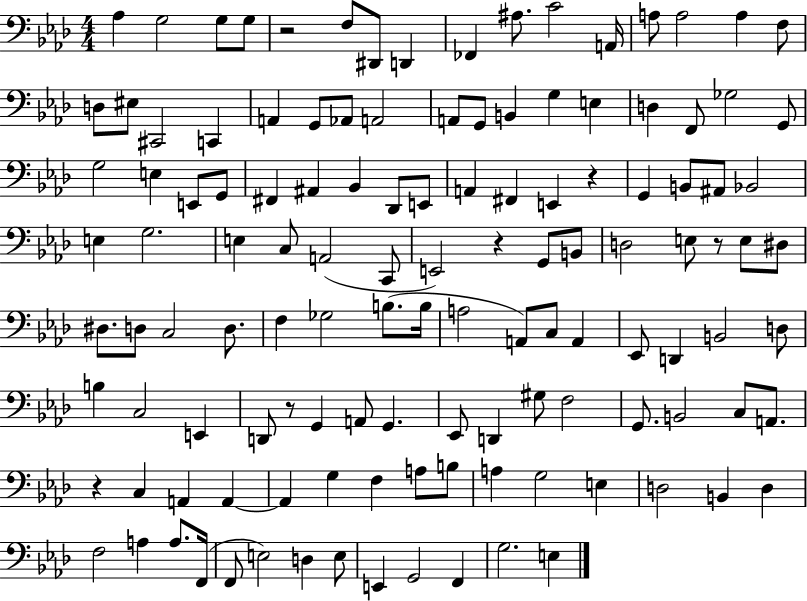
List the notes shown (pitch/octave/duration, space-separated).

Ab3/q G3/h G3/e G3/e R/h F3/e D#2/e D2/q Fb2/q A#3/e. C4/h A2/s A3/e A3/h A3/q F3/e D3/e E#3/e C#2/h C2/q A2/q G2/e Ab2/e A2/h A2/e G2/e B2/q G3/q E3/q D3/q F2/e Gb3/h G2/e G3/h E3/q E2/e G2/e F#2/q A#2/q Bb2/q Db2/e E2/e A2/q F#2/q E2/q R/q G2/q B2/e A#2/e Bb2/h E3/q G3/h. E3/q C3/e A2/h C2/e E2/h R/q G2/e B2/e D3/h E3/e R/e E3/e D#3/e D#3/e. D3/e C3/h D3/e. F3/q Gb3/h B3/e. B3/s A3/h A2/e C3/e A2/q Eb2/e D2/q B2/h D3/e B3/q C3/h E2/q D2/e R/e G2/q A2/e G2/q. Eb2/e D2/q G#3/e F3/h G2/e. B2/h C3/e A2/e. R/q C3/q A2/q A2/q A2/q G3/q F3/q A3/e B3/e A3/q G3/h E3/q D3/h B2/q D3/q F3/h A3/q A3/e. F2/s F2/e E3/h D3/q E3/e E2/q G2/h F2/q G3/h. E3/q